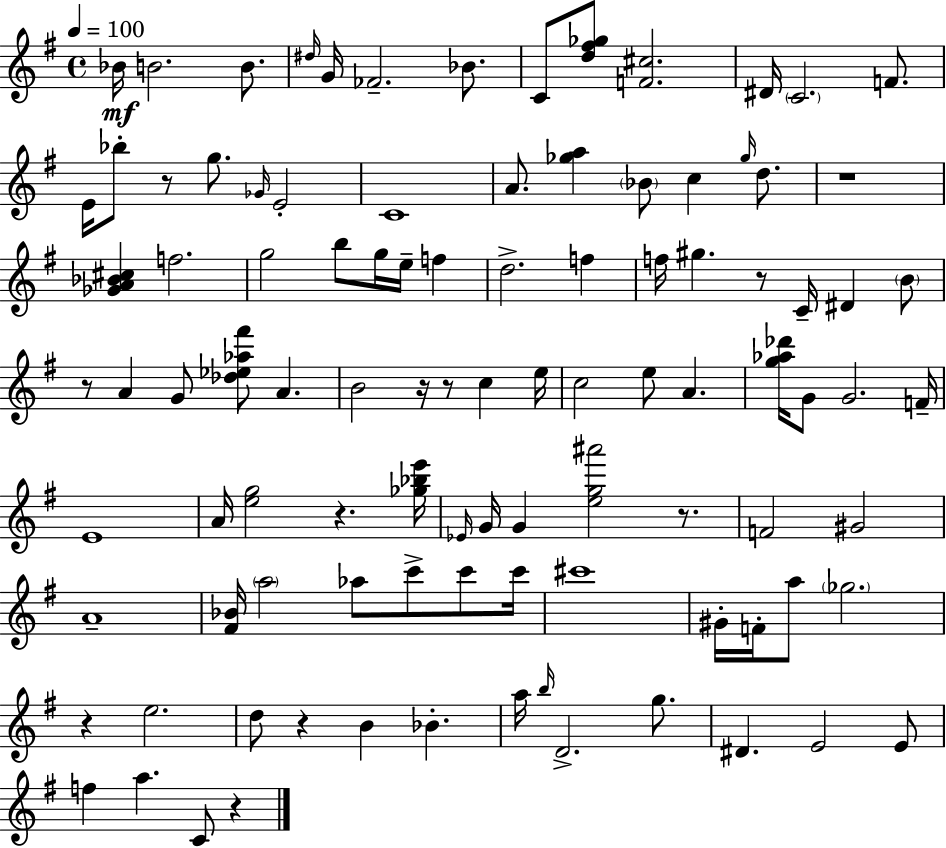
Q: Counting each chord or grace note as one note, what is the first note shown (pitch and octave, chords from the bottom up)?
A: Bb4